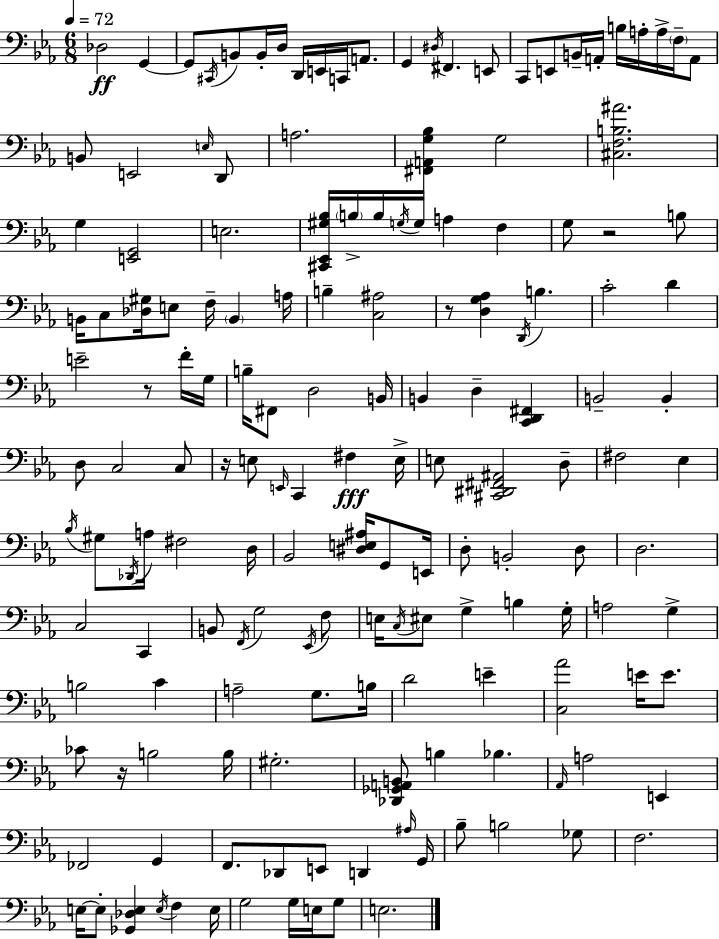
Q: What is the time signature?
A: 6/8